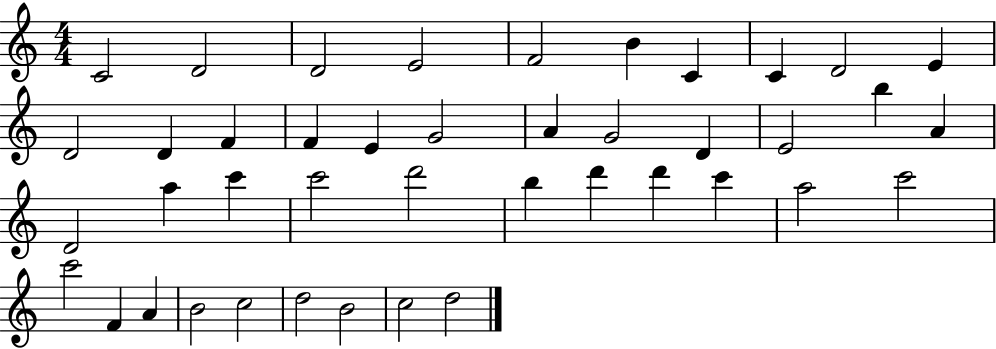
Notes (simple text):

C4/h D4/h D4/h E4/h F4/h B4/q C4/q C4/q D4/h E4/q D4/h D4/q F4/q F4/q E4/q G4/h A4/q G4/h D4/q E4/h B5/q A4/q D4/h A5/q C6/q C6/h D6/h B5/q D6/q D6/q C6/q A5/h C6/h C6/h F4/q A4/q B4/h C5/h D5/h B4/h C5/h D5/h